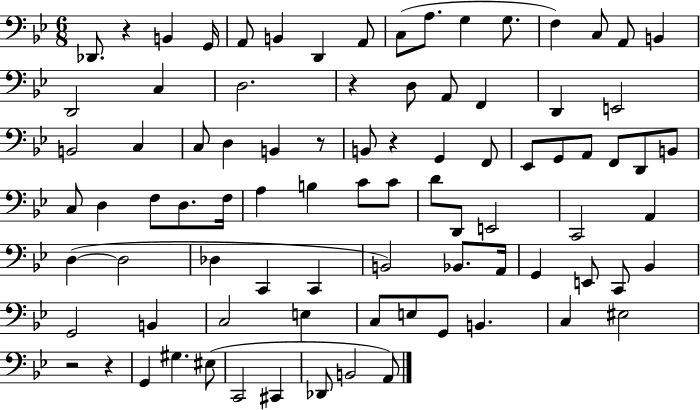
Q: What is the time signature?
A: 6/8